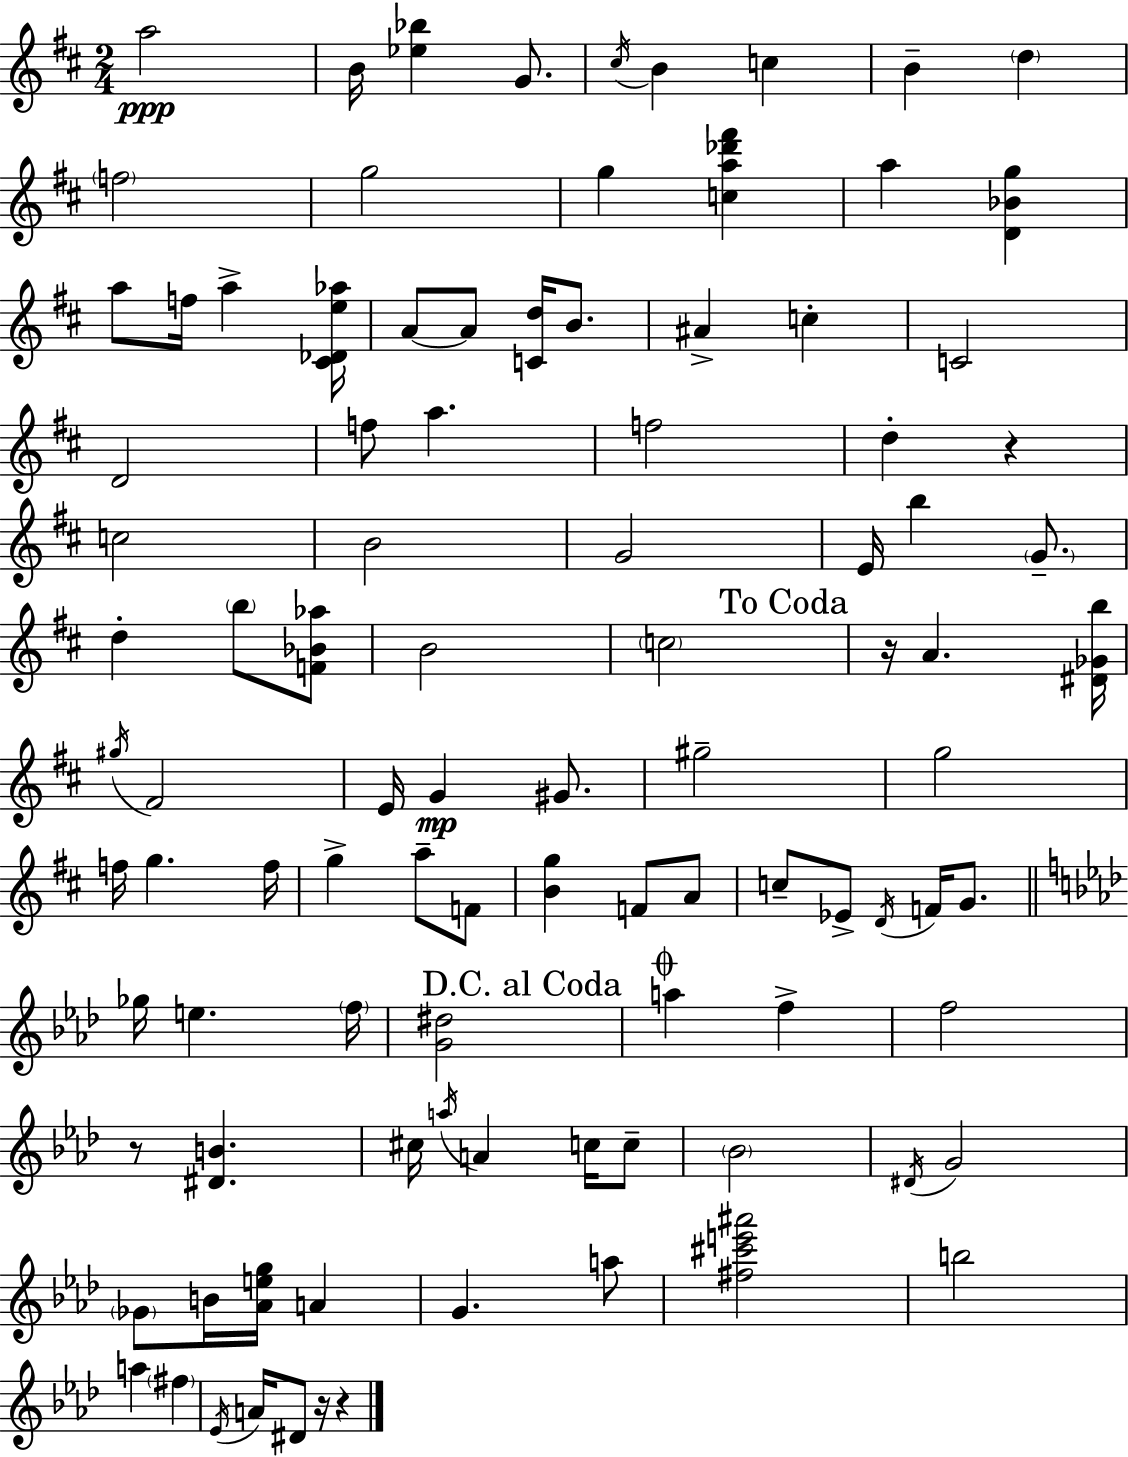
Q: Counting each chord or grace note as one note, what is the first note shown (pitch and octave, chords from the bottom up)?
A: A5